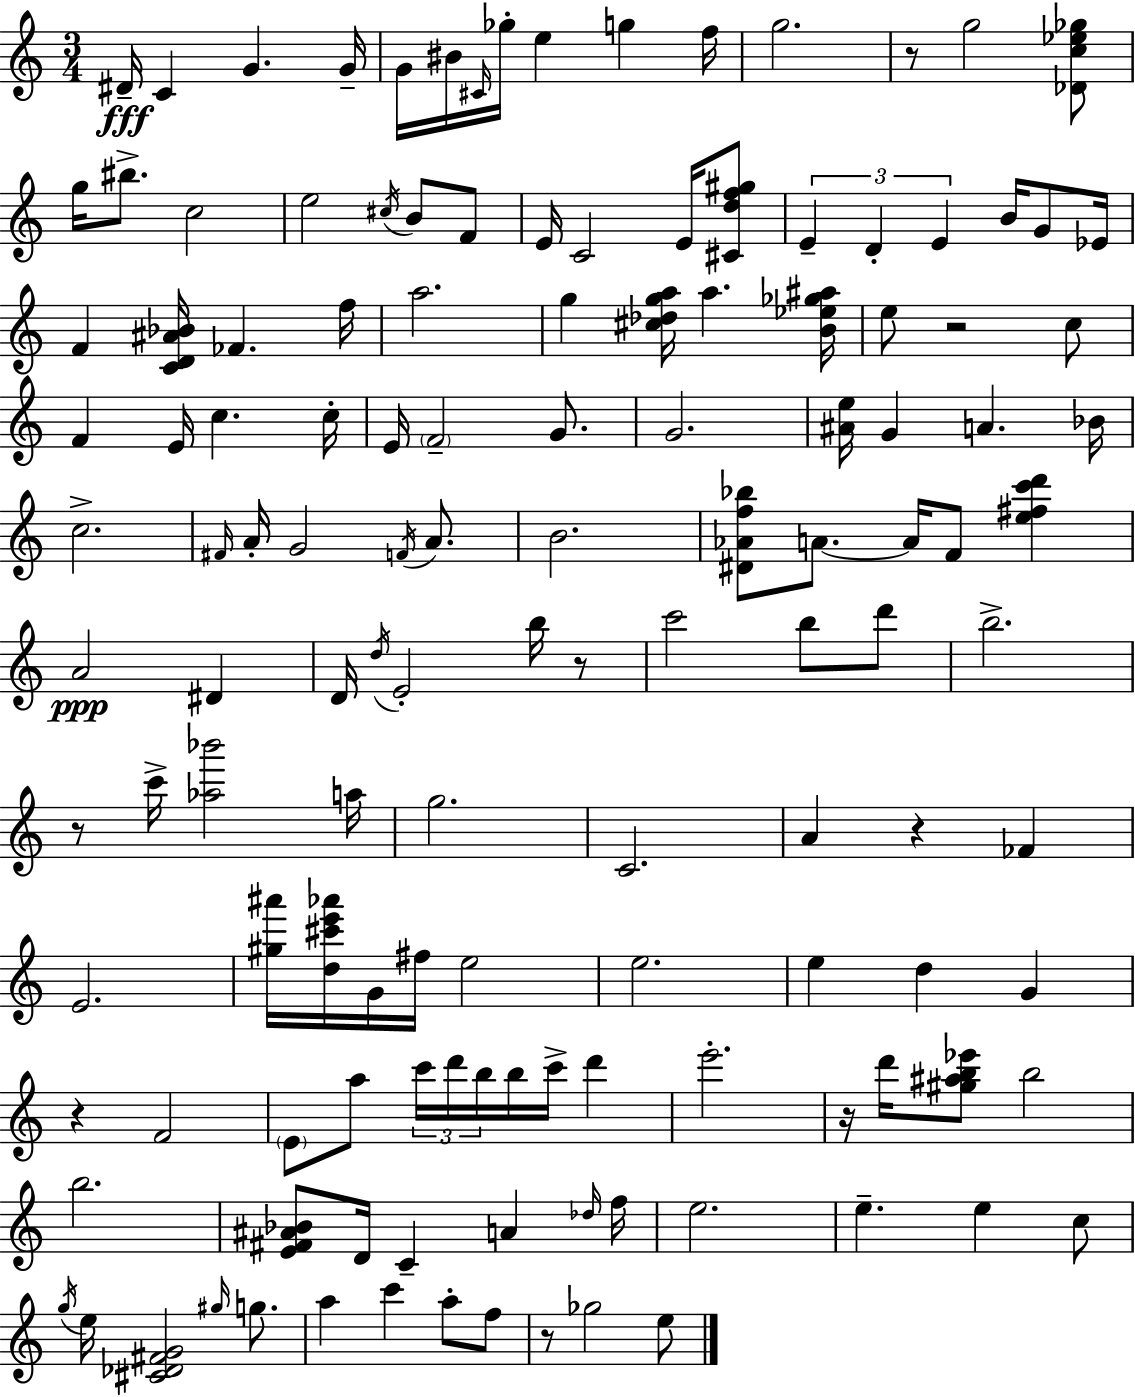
D#4/s C4/q G4/q. G4/s G4/s B#4/s {C#4/s} Gb5/s E5/q G5/q F5/s G5/h. R/e G5/h [Db4,C5,Eb5,Gb5]/e G5/s B#5/e. C5/h E5/h {C#5/s} B4/e F4/e E4/s C4/h E4/s [C#4,D5,F5,G#5]/e 3(E4/q D4/q E4/q) B4/s G4/e Eb4/s F4/q [C4,D4,A#4,Bb4]/s Fb4/q. F5/s A5/h. G5/q [C#5,Db5,G5,A5]/s A5/q. [B4,Eb5,Gb5,A#5]/s E5/e R/h C5/e F4/q E4/s C5/q. C5/s E4/s F4/h G4/e. G4/h. [A#4,E5]/s G4/q A4/q. Bb4/s C5/h. {F#4/s} A4/s G4/h {F4/s} A4/e. B4/h. [D#4,Ab4,F5,Bb5]/e A4/e. A4/s F4/e [E5,F#5,C6,D6]/q A4/h D#4/q D4/s {D5/s} E4/h B5/s R/e C6/h B5/e D6/e B5/h. R/e C6/s [Ab5,Bb6]/h A5/s G5/h. C4/h. A4/q R/q Fb4/q E4/h. [G#5,A#6]/s [D5,C#6,E6,Ab6]/s G4/s F#5/s E5/h E5/h. E5/q D5/q G4/q R/q F4/h E4/e A5/e 3(C6/s D6/s B5/s) B5/s C6/s D6/q E6/h. R/s D6/s [G#5,A#5,B5,Eb6]/e B5/h B5/h. [E4,F#4,A#4,Bb4]/e D4/s C4/q A4/q {Db5/s} F5/s E5/h. E5/q. E5/q C5/e {G5/s} E5/s [C#4,Db4,F#4,G4]/h {G#5/s} G5/e. A5/q C6/q A5/e F5/e R/e Gb5/h E5/e